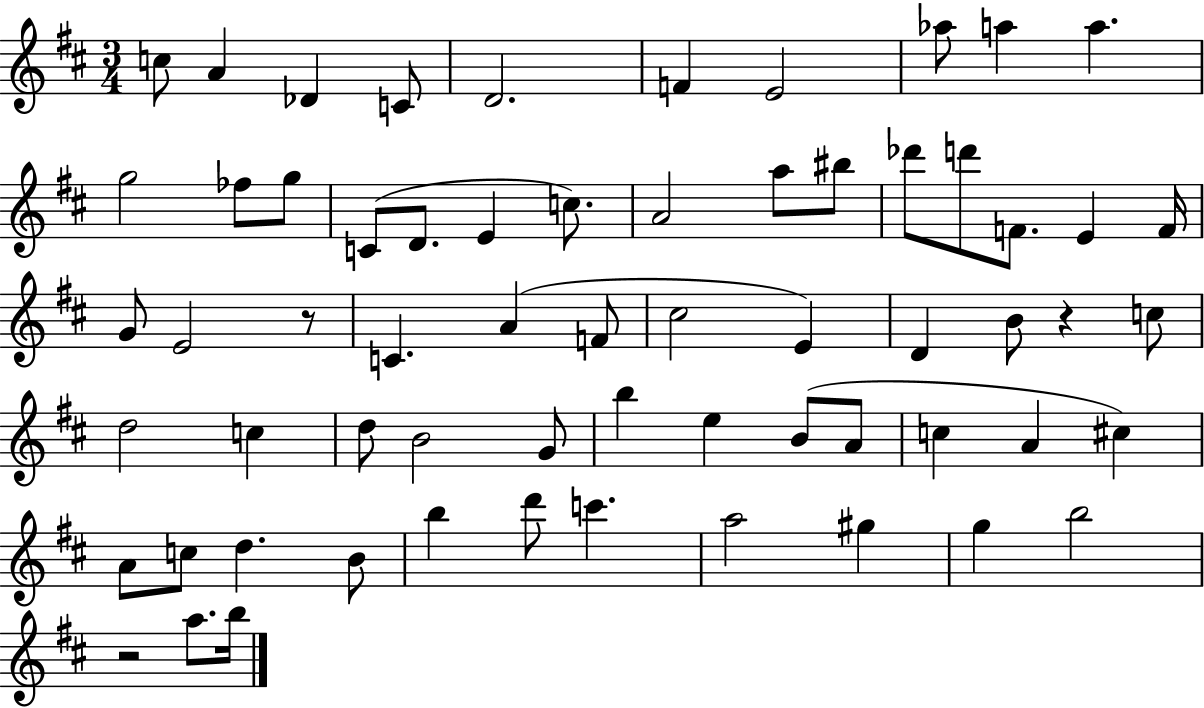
C5/e A4/q Db4/q C4/e D4/h. F4/q E4/h Ab5/e A5/q A5/q. G5/h Fb5/e G5/e C4/e D4/e. E4/q C5/e. A4/h A5/e B#5/e Db6/e D6/e F4/e. E4/q F4/s G4/e E4/h R/e C4/q. A4/q F4/e C#5/h E4/q D4/q B4/e R/q C5/e D5/h C5/q D5/e B4/h G4/e B5/q E5/q B4/e A4/e C5/q A4/q C#5/q A4/e C5/e D5/q. B4/e B5/q D6/e C6/q. A5/h G#5/q G5/q B5/h R/h A5/e. B5/s